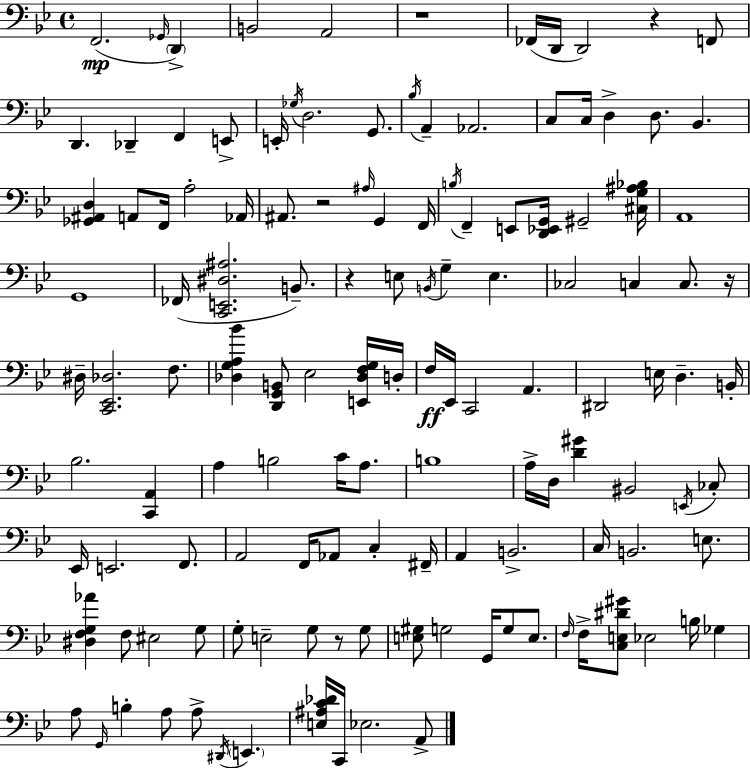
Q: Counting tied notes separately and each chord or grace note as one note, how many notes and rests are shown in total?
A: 130